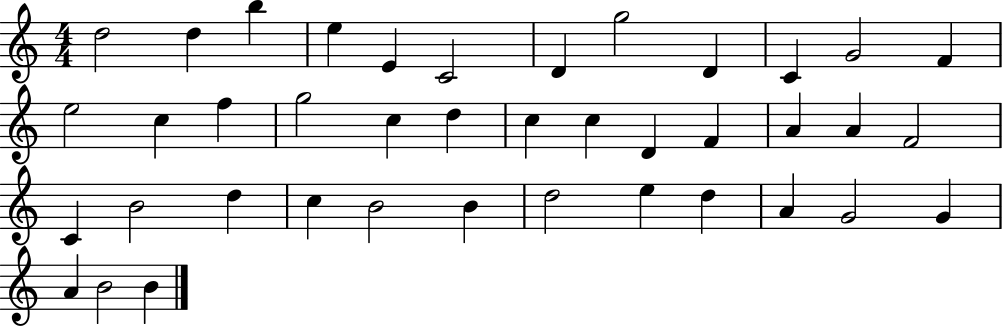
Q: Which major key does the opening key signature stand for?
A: C major